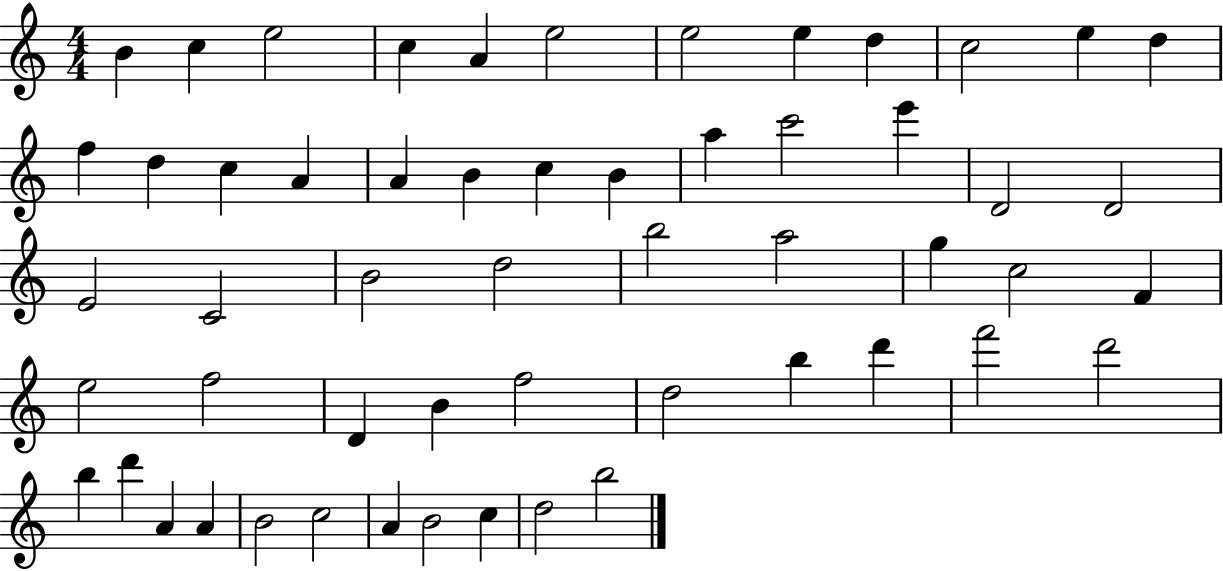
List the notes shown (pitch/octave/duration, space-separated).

B4/q C5/q E5/h C5/q A4/q E5/h E5/h E5/q D5/q C5/h E5/q D5/q F5/q D5/q C5/q A4/q A4/q B4/q C5/q B4/q A5/q C6/h E6/q D4/h D4/h E4/h C4/h B4/h D5/h B5/h A5/h G5/q C5/h F4/q E5/h F5/h D4/q B4/q F5/h D5/h B5/q D6/q F6/h D6/h B5/q D6/q A4/q A4/q B4/h C5/h A4/q B4/h C5/q D5/h B5/h